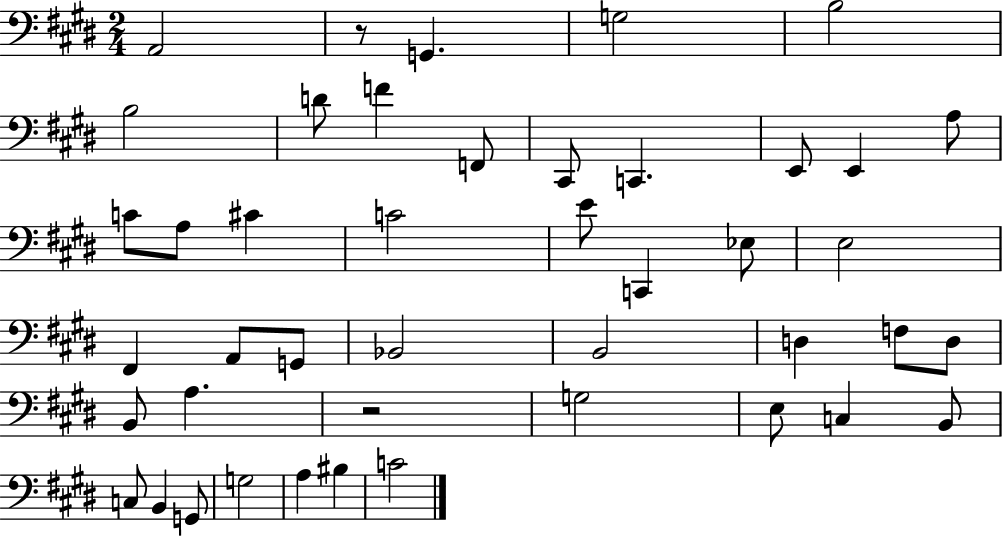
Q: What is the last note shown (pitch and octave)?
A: C4